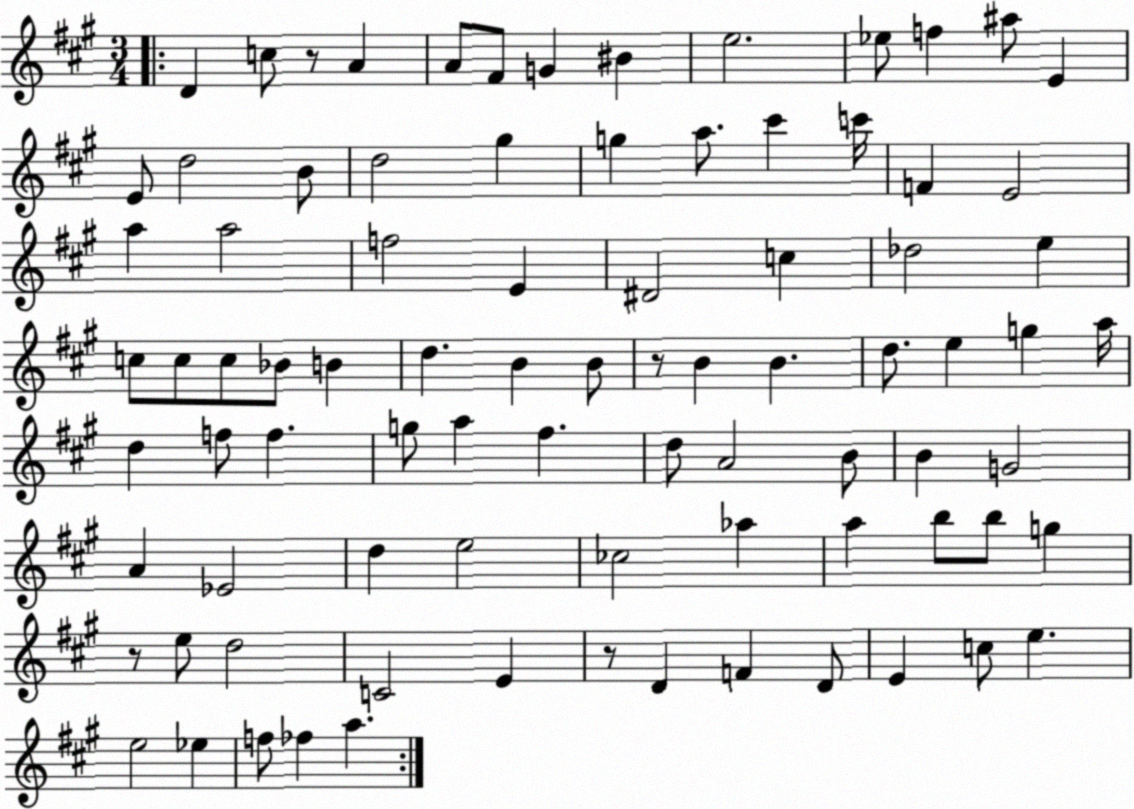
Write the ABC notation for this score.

X:1
T:
M:3/4
L:1/8
K:A
|: D2 =c z A2 | A F =G2 ^B2 | e6 | _e =f2 ^a =E2 |
E d4 B | d4 g2 | =g2 a3/2 c'2 =c'/2 | =F2 E4 |
a2 a4 | =f4 E2 | ^D4 =c2 | _d4 e2 |
=c =c =c _B =B2 | d3 B2 B | z B2 B3 | d3/2 e2 =g2 a/2 |
d2 =f =f3 | =g a2 f3 | d A4 B | B2 =G4 |
A2 _E4 | d2 e4 | _c4 _a2 | a2 b b =g2 |
z e d4 | =C4 E2 | z D2 =F2 D | E2 =c e3 |
e4 _e2 | =f _f2 a3 :|